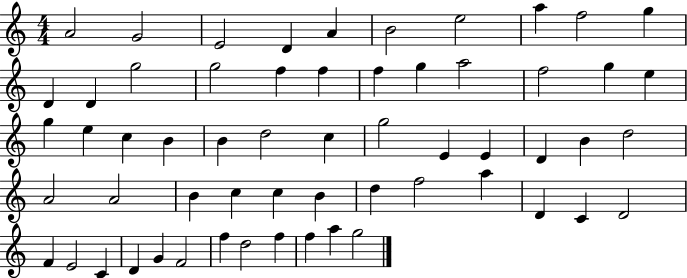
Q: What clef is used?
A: treble